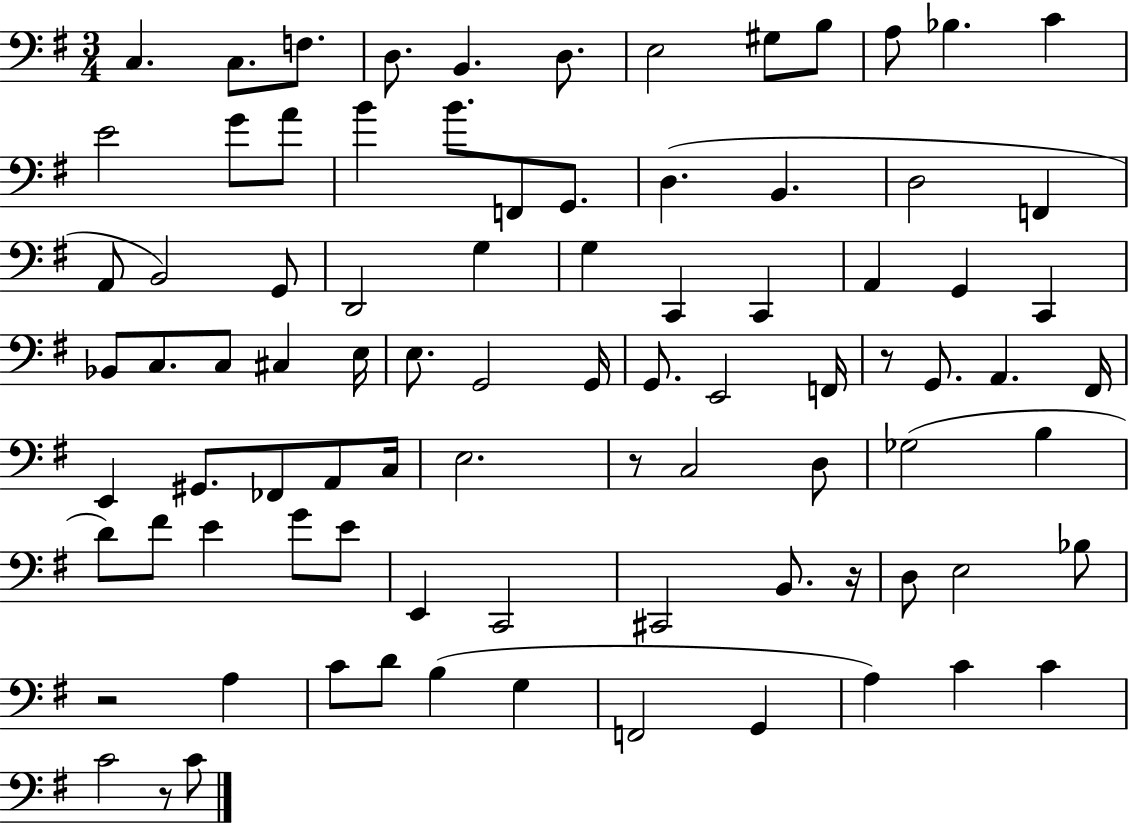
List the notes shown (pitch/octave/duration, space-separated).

C3/q. C3/e. F3/e. D3/e. B2/q. D3/e. E3/h G#3/e B3/e A3/e Bb3/q. C4/q E4/h G4/e A4/e B4/q B4/e. F2/e G2/e. D3/q. B2/q. D3/h F2/q A2/e B2/h G2/e D2/h G3/q G3/q C2/q C2/q A2/q G2/q C2/q Bb2/e C3/e. C3/e C#3/q E3/s E3/e. G2/h G2/s G2/e. E2/h F2/s R/e G2/e. A2/q. F#2/s E2/q G#2/e. Fb2/e A2/e C3/s E3/h. R/e C3/h D3/e Gb3/h B3/q D4/e F#4/e E4/q G4/e E4/e E2/q C2/h C#2/h B2/e. R/s D3/e E3/h Bb3/e R/h A3/q C4/e D4/e B3/q G3/q F2/h G2/q A3/q C4/q C4/q C4/h R/e C4/e